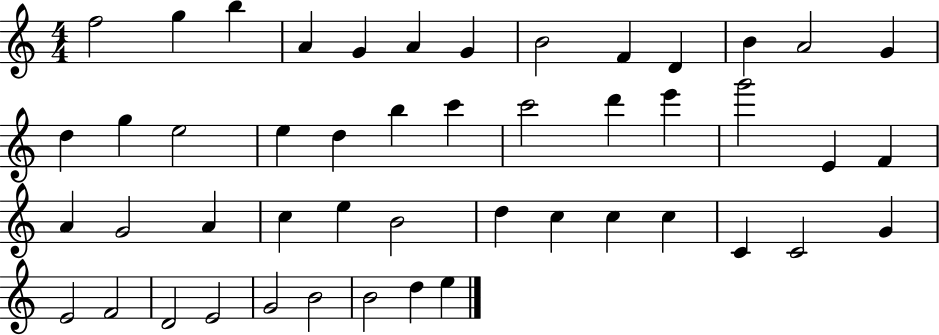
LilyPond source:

{
  \clef treble
  \numericTimeSignature
  \time 4/4
  \key c \major
  f''2 g''4 b''4 | a'4 g'4 a'4 g'4 | b'2 f'4 d'4 | b'4 a'2 g'4 | \break d''4 g''4 e''2 | e''4 d''4 b''4 c'''4 | c'''2 d'''4 e'''4 | g'''2 e'4 f'4 | \break a'4 g'2 a'4 | c''4 e''4 b'2 | d''4 c''4 c''4 c''4 | c'4 c'2 g'4 | \break e'2 f'2 | d'2 e'2 | g'2 b'2 | b'2 d''4 e''4 | \break \bar "|."
}